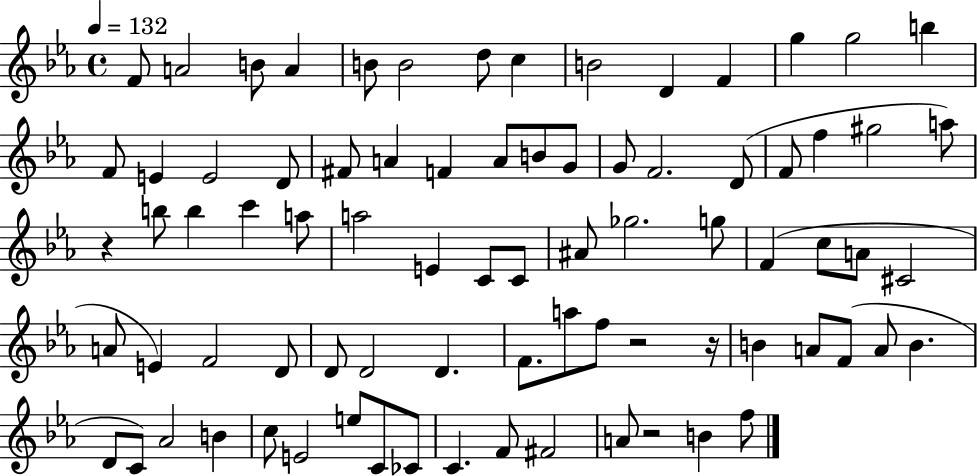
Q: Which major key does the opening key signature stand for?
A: Eb major